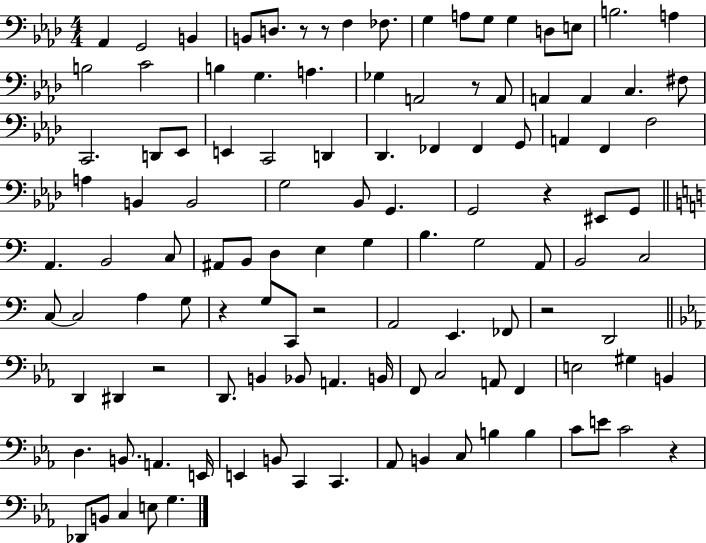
X:1
T:
M:4/4
L:1/8
K:Ab clef=bass
A,,2 G,,4 =B,,2 | =B,, =D,3/2 z z F,2 _F,3/2 | G,2 =A, G, G,2 =D, =E, | =B,6 =A,2 |
=B,4 C4 | =B,2 G,3 =A,3 | _G,2 =A,,4 z =A,, | =A,,2 =A,,2 C,3 ^F, |
C,,6 =D,, E,, | =E,,2 C,,4 =D,,2 | D,,3 _F,,2 _F,,2 G,, | =A,,2 F,,2 F,4 |
=A,2 =B,,2 =B,,4 | G,4 B,, G,,3 | G,,4 z2 ^E,, G,, ||
K:C clef=bass
A,,3 B,,4 C, | ^A,, B,, D,2 E,2 G,2 | B,3 G,4 A,, | B,,4 C,4 |
C,- C,4 A,2 G, | z2 G, C,, z4 | A,,4 E,,3 _F,, | z4 D,,4 ||
K:Eb clef=bass
D,,2 ^D,,2 z4 | D,,3/2 =B,,2 _B,, =A,,3 =B,,/2 | F,, C,4 =A,, F,,2 | =E,4 ^G,2 =B,,2 |
D,3 =B,,3/2 =A,,3 =E,,/2 | =E,,2 =B,, C,,2 C,,3 | A,, =B,,2 C, =B,2 =B,2 | C =E C4 z2 |
_D,, =B,, C,2 =E, G,3 |]